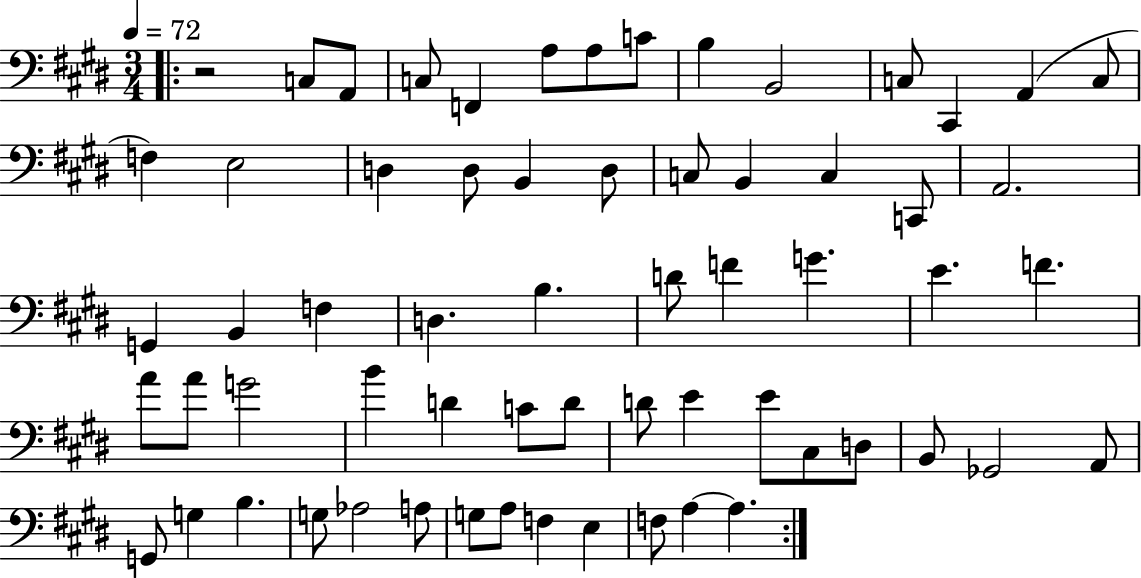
{
  \clef bass
  \numericTimeSignature
  \time 3/4
  \key e \major
  \tempo 4 = 72
  \repeat volta 2 { \bar ".|:" r2 c8 a,8 | c8 f,4 a8 a8 c'8 | b4 b,2 | c8 cis,4 a,4( c8 | \break f4) e2 | d4 d8 b,4 d8 | c8 b,4 c4 c,8 | a,2. | \break g,4 b,4 f4 | d4. b4. | d'8 f'4 g'4. | e'4. f'4. | \break a'8 a'8 g'2 | b'4 d'4 c'8 d'8 | d'8 e'4 e'8 cis8 d8 | b,8 ges,2 a,8 | \break g,8 g4 b4. | g8 aes2 a8 | g8 a8 f4 e4 | f8 a4~ a4. | \break }
}